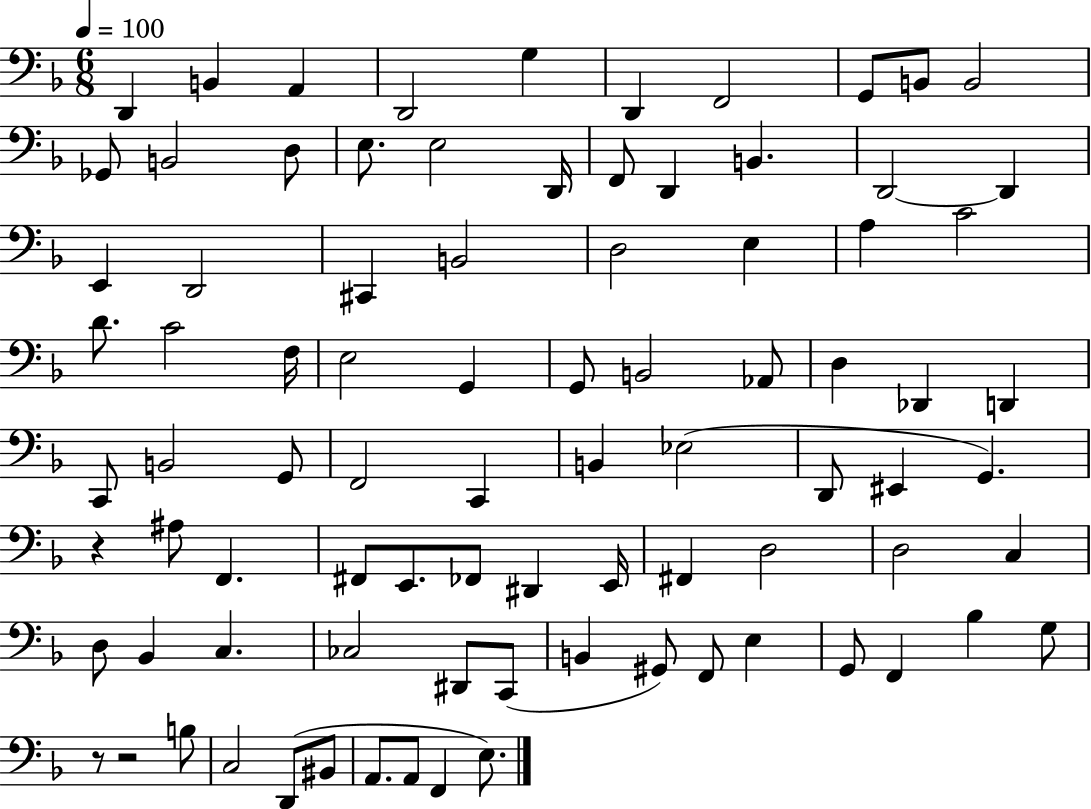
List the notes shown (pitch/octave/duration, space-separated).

D2/q B2/q A2/q D2/h G3/q D2/q F2/h G2/e B2/e B2/h Gb2/e B2/h D3/e E3/e. E3/h D2/s F2/e D2/q B2/q. D2/h D2/q E2/q D2/h C#2/q B2/h D3/h E3/q A3/q C4/h D4/e. C4/h F3/s E3/h G2/q G2/e B2/h Ab2/e D3/q Db2/q D2/q C2/e B2/h G2/e F2/h C2/q B2/q Eb3/h D2/e E#2/q G2/q. R/q A#3/e F2/q. F#2/e E2/e. Fb2/e D#2/q E2/s F#2/q D3/h D3/h C3/q D3/e Bb2/q C3/q. Cb3/h D#2/e C2/e B2/q G#2/e F2/e E3/q G2/e F2/q Bb3/q G3/e R/e R/h B3/e C3/h D2/e B#2/e A2/e. A2/e F2/q E3/e.